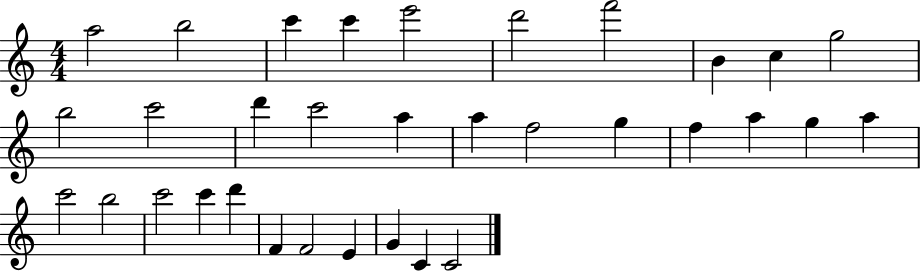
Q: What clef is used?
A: treble